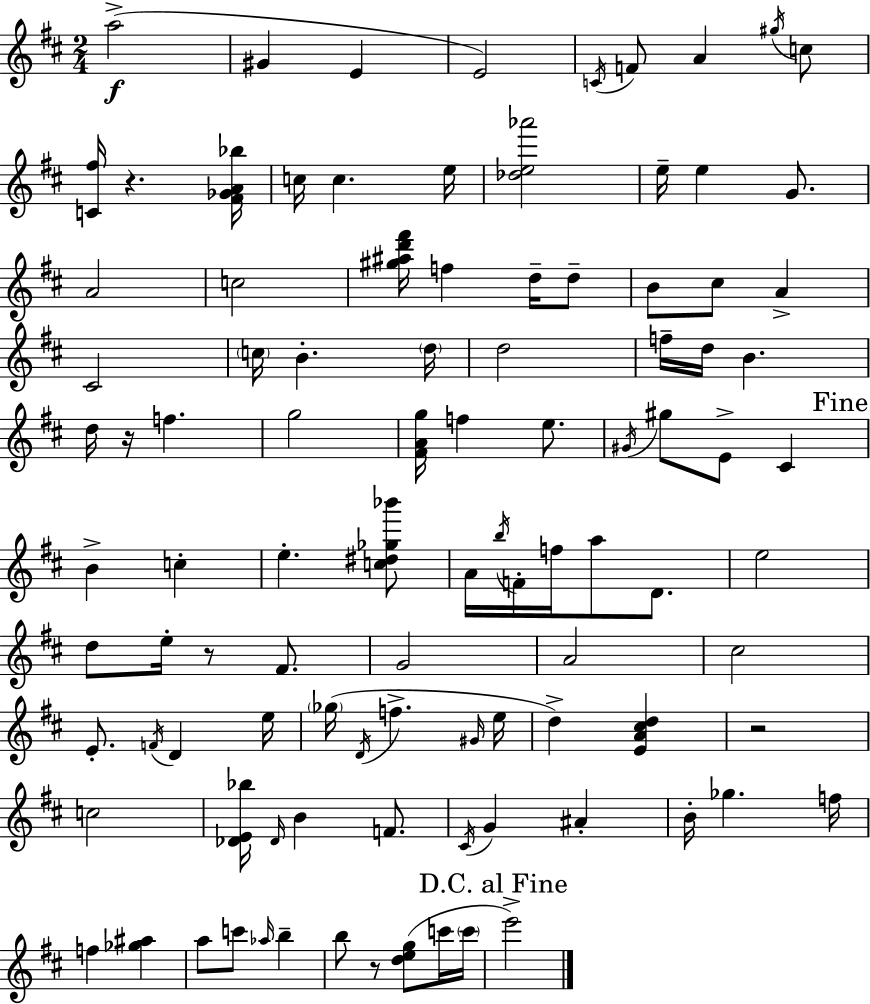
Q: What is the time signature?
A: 2/4